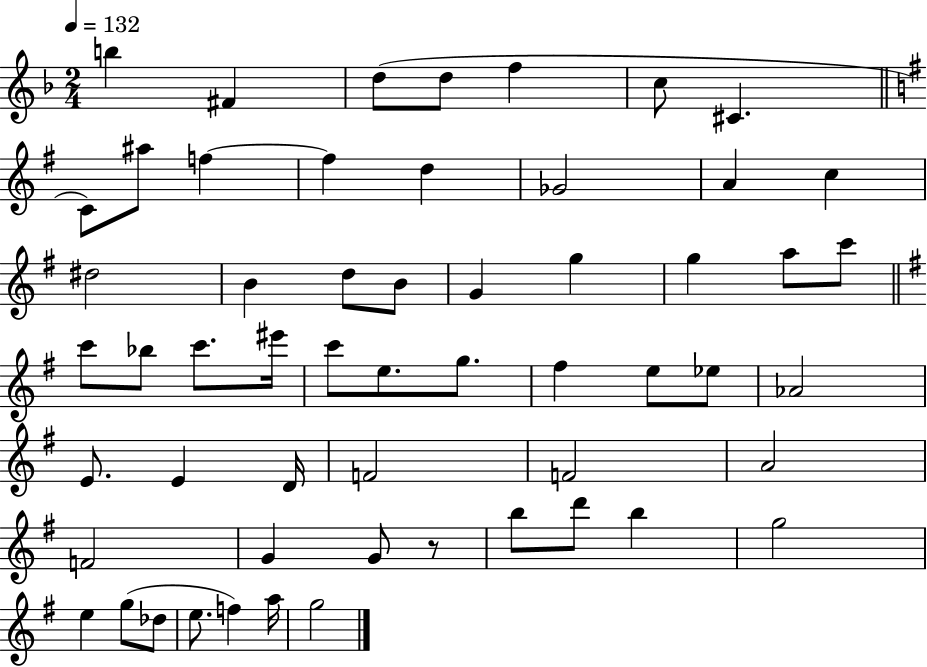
{
  \clef treble
  \numericTimeSignature
  \time 2/4
  \key f \major
  \tempo 4 = 132
  b''4 fis'4 | d''8( d''8 f''4 | c''8 cis'4. | \bar "||" \break \key e \minor c'8) ais''8 f''4~ | f''4 d''4 | ges'2 | a'4 c''4 | \break dis''2 | b'4 d''8 b'8 | g'4 g''4 | g''4 a''8 c'''8 | \break \bar "||" \break \key g \major c'''8 bes''8 c'''8. eis'''16 | c'''8 e''8. g''8. | fis''4 e''8 ees''8 | aes'2 | \break e'8. e'4 d'16 | f'2 | f'2 | a'2 | \break f'2 | g'4 g'8 r8 | b''8 d'''8 b''4 | g''2 | \break e''4 g''8( des''8 | e''8. f''4) a''16 | g''2 | \bar "|."
}